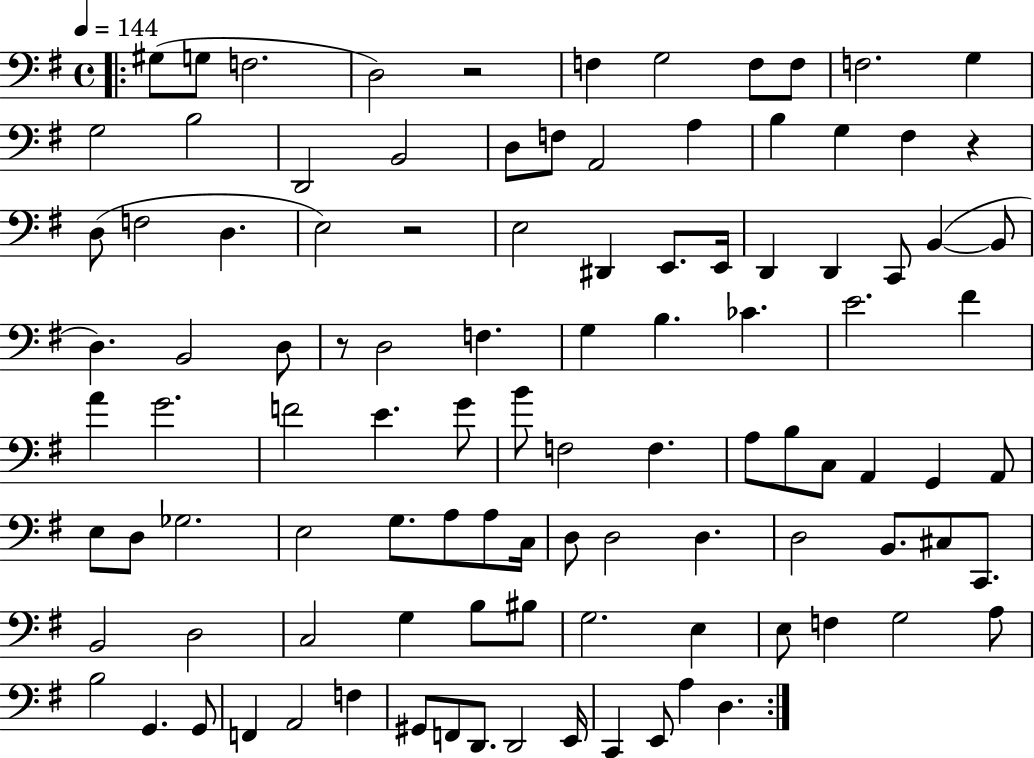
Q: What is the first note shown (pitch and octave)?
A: G#3